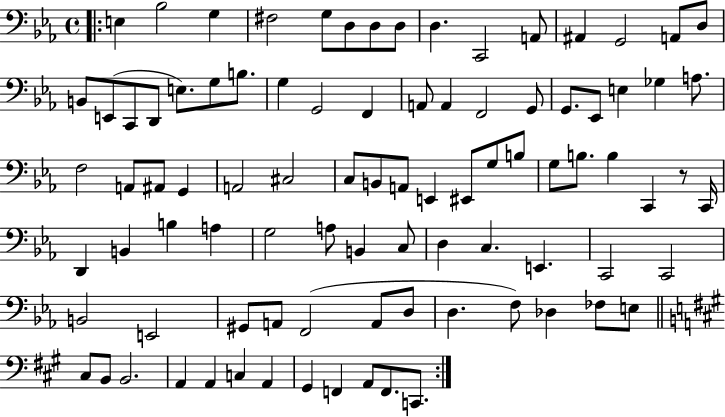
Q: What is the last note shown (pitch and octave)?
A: C2